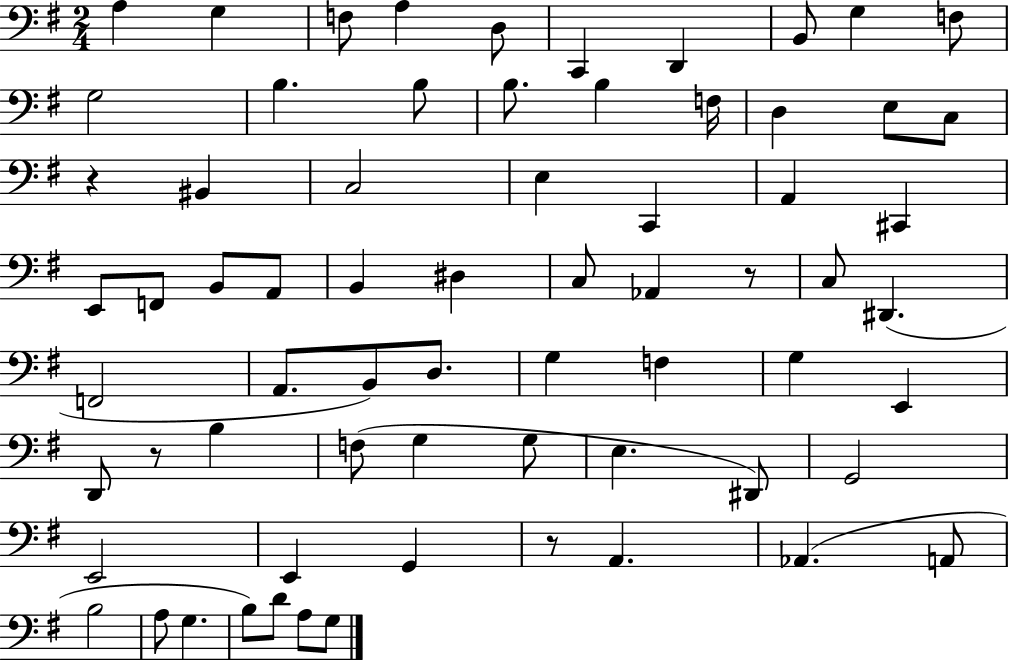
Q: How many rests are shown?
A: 4